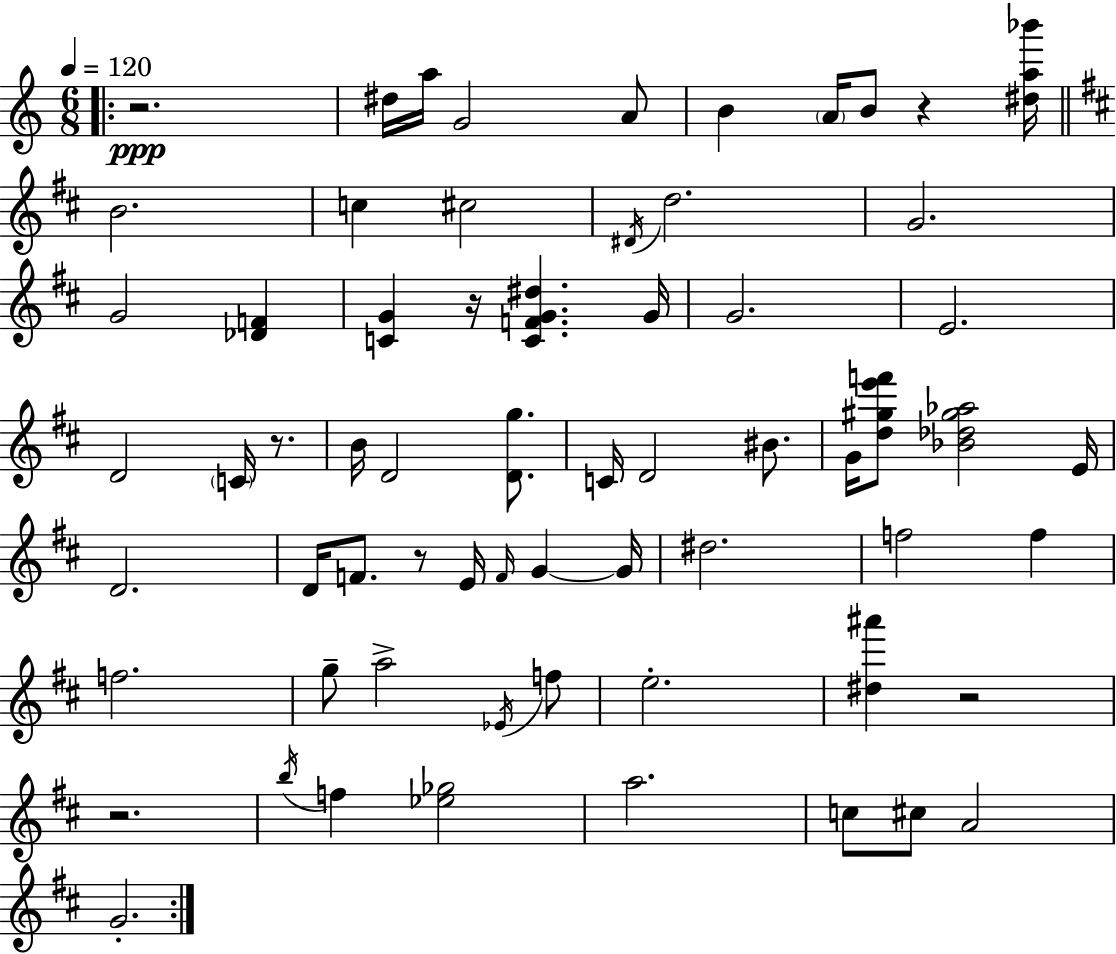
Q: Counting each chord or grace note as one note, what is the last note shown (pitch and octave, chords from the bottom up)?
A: G4